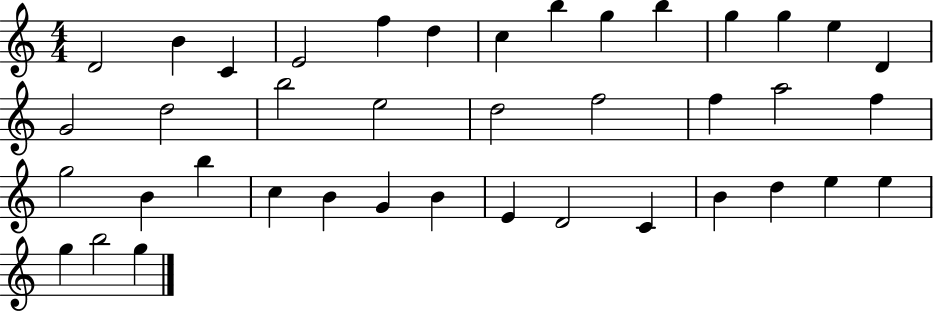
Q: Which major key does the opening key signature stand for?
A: C major